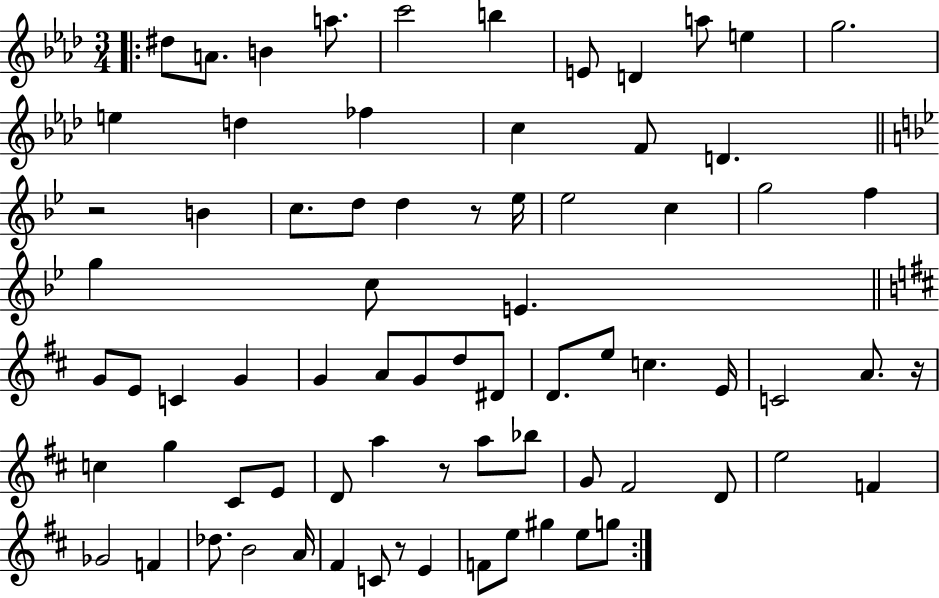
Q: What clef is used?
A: treble